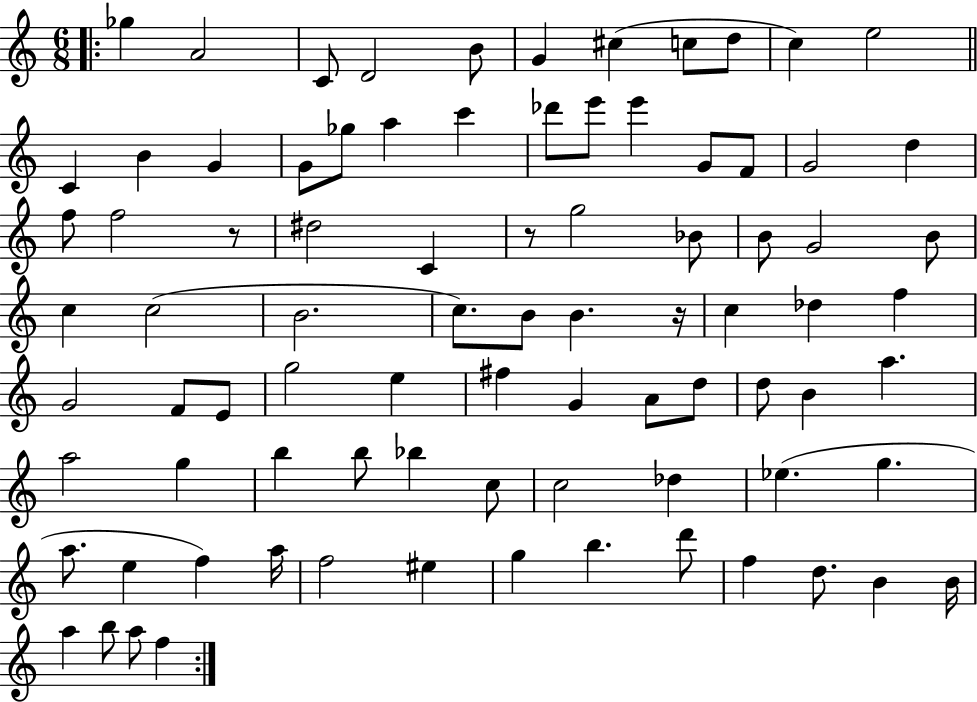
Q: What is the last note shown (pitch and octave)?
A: F5